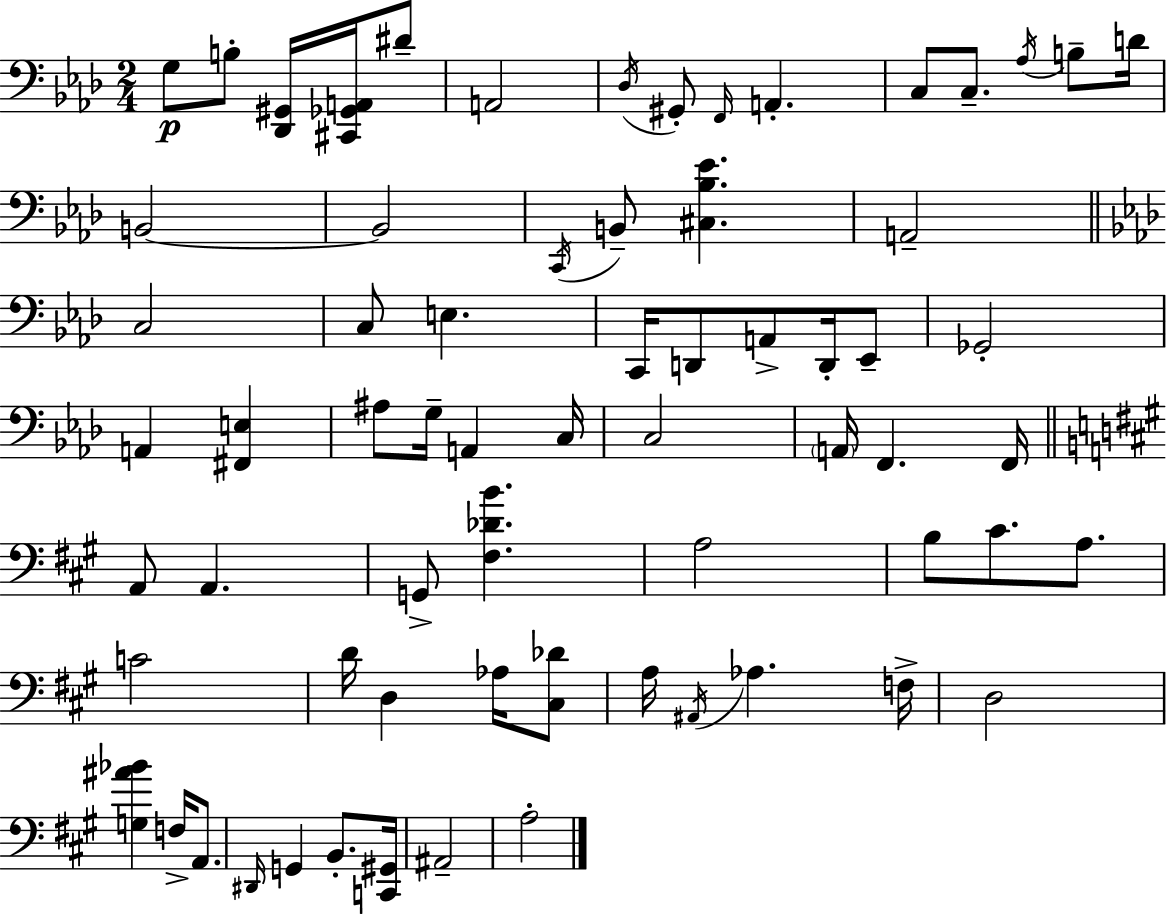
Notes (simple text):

G3/e B3/e [Db2,G#2]/s [C#2,Gb2,A2]/s D#4/e A2/h {Db3/s} G#2/e {F2/s} A2/q. C3/e C3/e. {Ab3/s} B3/e D4/s B2/h B2/h {C2/s} B2/e [C#3,Bb3,Eb4]/q. A2/h C3/h C3/e E3/q. C2/s D2/e A2/e D2/s Eb2/e Gb2/h A2/q [F#2,E3]/q A#3/e G3/s A2/q C3/s C3/h A2/s F2/q. F2/s A2/e A2/q. G2/e [F#3,Db4,B4]/q. A3/h B3/e C#4/e. A3/e. C4/h D4/s D3/q Ab3/s [C#3,Db4]/e A3/s {A#2/s} Ab3/q. F3/s D3/h [G3,A#4,Bb4]/q F3/s A2/e. {D#2/s} G2/q B2/e. [C2,G#2]/s A#2/h A3/h